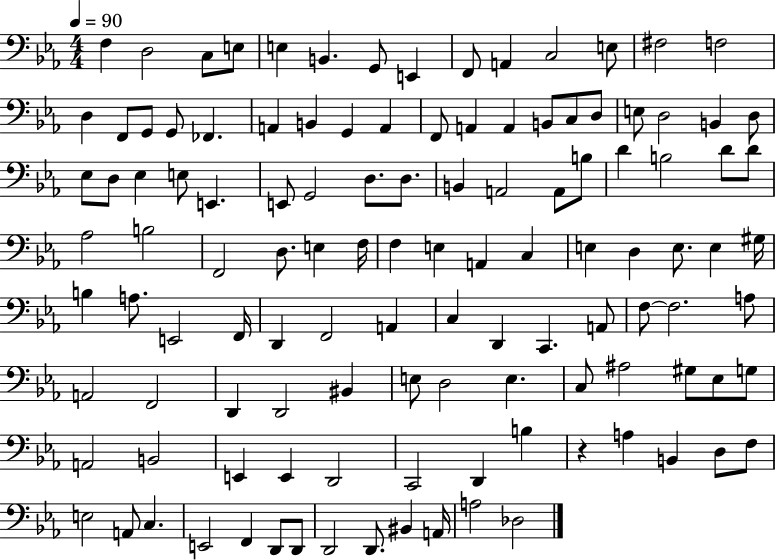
F3/q D3/h C3/e E3/e E3/q B2/q. G2/e E2/q F2/e A2/q C3/h E3/e F#3/h F3/h D3/q F2/e G2/e G2/e Fb2/q. A2/q B2/q G2/q A2/q F2/e A2/q A2/q B2/e C3/e D3/e E3/e D3/h B2/q D3/e Eb3/e D3/e Eb3/q E3/e E2/q. E2/e G2/h D3/e. D3/e. B2/q A2/h A2/e B3/e D4/q B3/h D4/e D4/e Ab3/h B3/h F2/h D3/e. E3/q F3/s F3/q E3/q A2/q C3/q E3/q D3/q E3/e. E3/q G#3/s B3/q A3/e. E2/h F2/s D2/q F2/h A2/q C3/q D2/q C2/q. A2/e F3/e F3/h. A3/e A2/h F2/h D2/q D2/h B#2/q E3/e D3/h E3/q. C3/e A#3/h G#3/e Eb3/e G3/e A2/h B2/h E2/q E2/q D2/h C2/h D2/q B3/q R/q A3/q B2/q D3/e F3/e E3/h A2/e C3/q. E2/h F2/q D2/e D2/e D2/h D2/e. B#2/q A2/s A3/h Db3/h